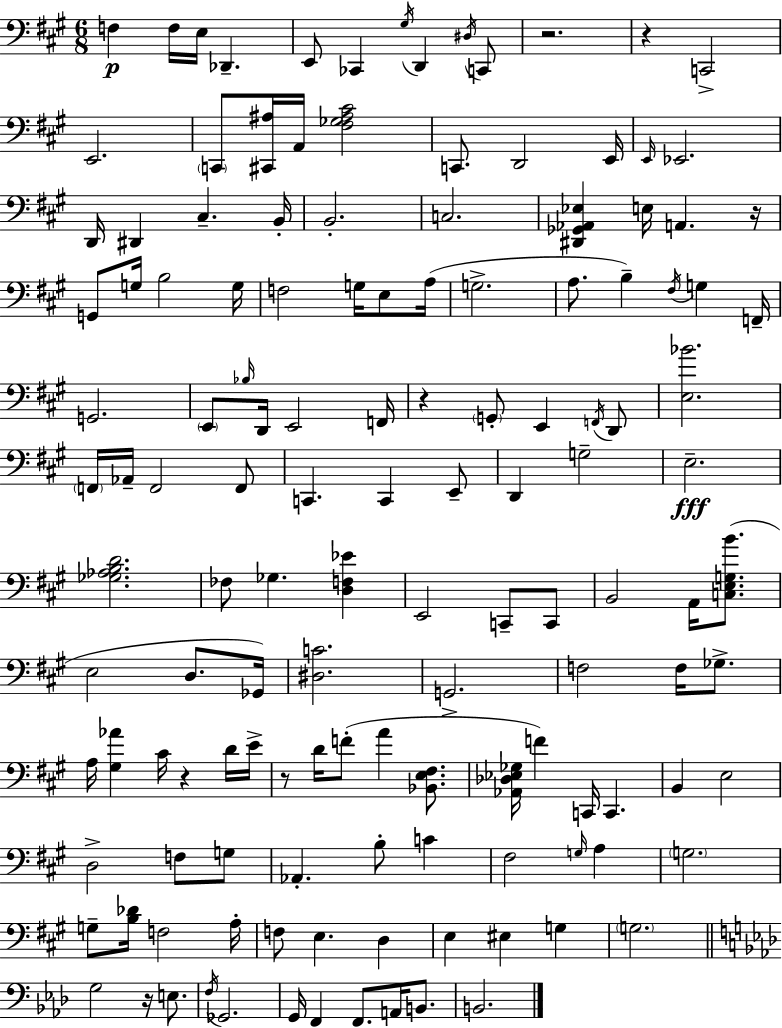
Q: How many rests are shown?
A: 7